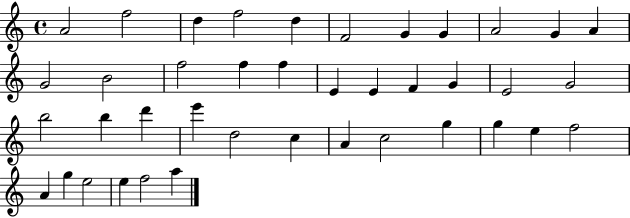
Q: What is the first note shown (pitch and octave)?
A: A4